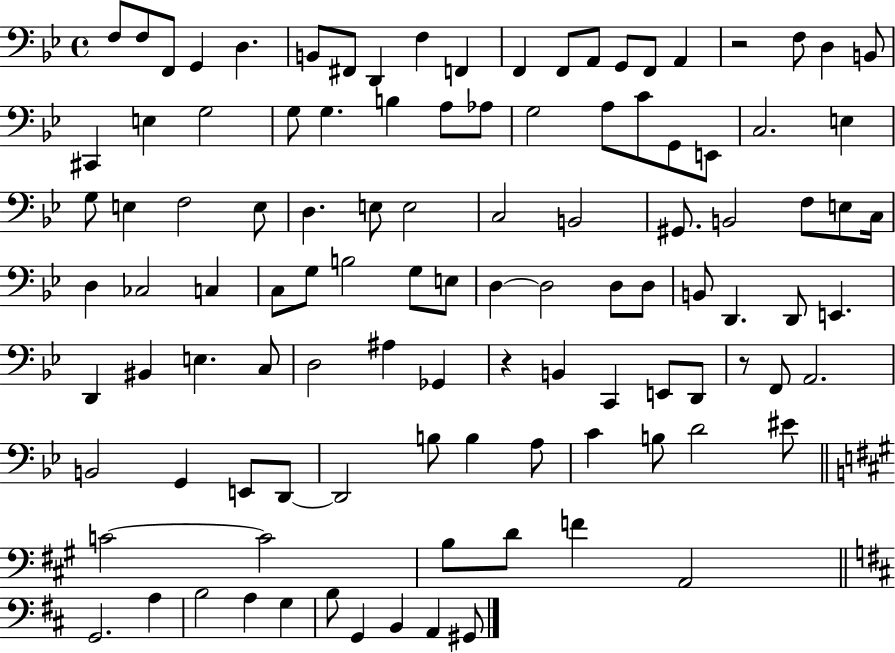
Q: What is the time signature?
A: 4/4